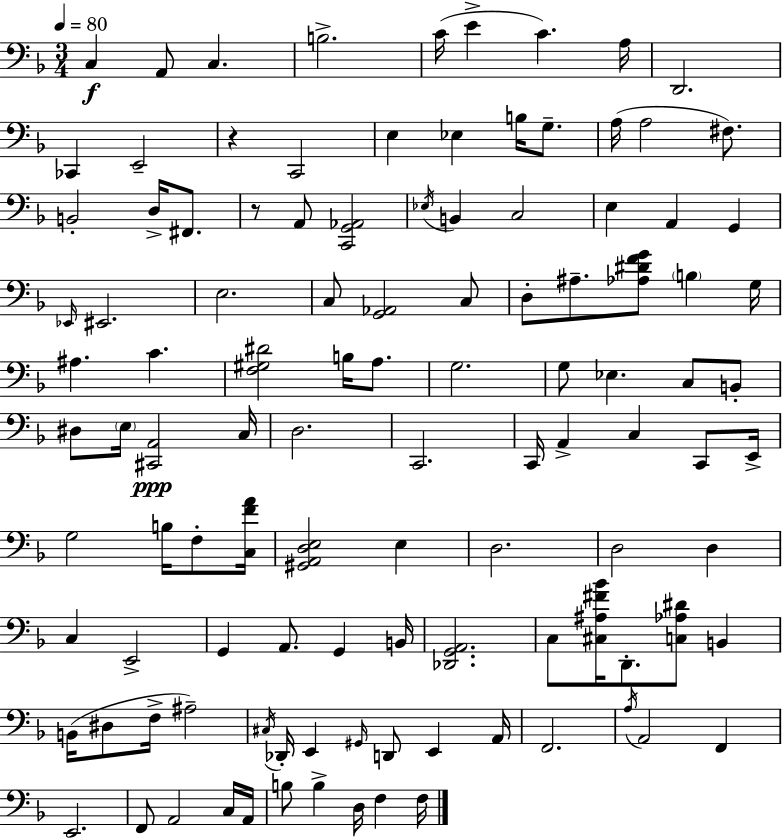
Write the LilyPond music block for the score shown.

{
  \clef bass
  \numericTimeSignature
  \time 3/4
  \key d \minor
  \tempo 4 = 80
  c4\f a,8 c4. | b2.-> | c'16( e'4-> c'4.) a16 | d,2. | \break ces,4 e,2-- | r4 c,2 | e4 ees4 b16 g8.-- | a16( a2 fis8.) | \break b,2-. d16-> fis,8. | r8 a,8 <c, g, aes,>2 | \acciaccatura { ees16 } b,4 c2 | e4 a,4 g,4 | \break \grace { ees,16 } eis,2. | e2. | c8 <g, aes,>2 c8 | d8-. ais8.-- <aes dis' f' g'>8 \parenthesize b4 g16 | \break ais4. c'4. | <f gis dis'>2 b16 a8. | g2. | g8 ees4. c8 b,8-. | \break dis8 \parenthesize e16 <cis, a,>2\ppp c16 | d2. | c,2. | c,16 a,4-> c4 c,8 e,16-> | \break g2 b16 f8-. <c f' a'>16 | <gis, a, d e>2 e4 | d2. | d2 d4 | \break c4 e,2-> | g,4 a,8. g,4 b,16 | <des, g, a,>2. | c8 <cis ais fis' bes'>16 d,8.-. <c aes dis'>8 b,4 | \break b,16( dis8 f16-> ais2--) | \acciaccatura { cis16 } des,16-. e,4 \grace { gis,16 } d,8 e,4 a,16 | f,2. | \acciaccatura { a16 } a,2 f,4 | \break e,2. | f,8 a,2 c16 a,16 | b8 b4-> d16 f4 f16 | \bar "|."
}